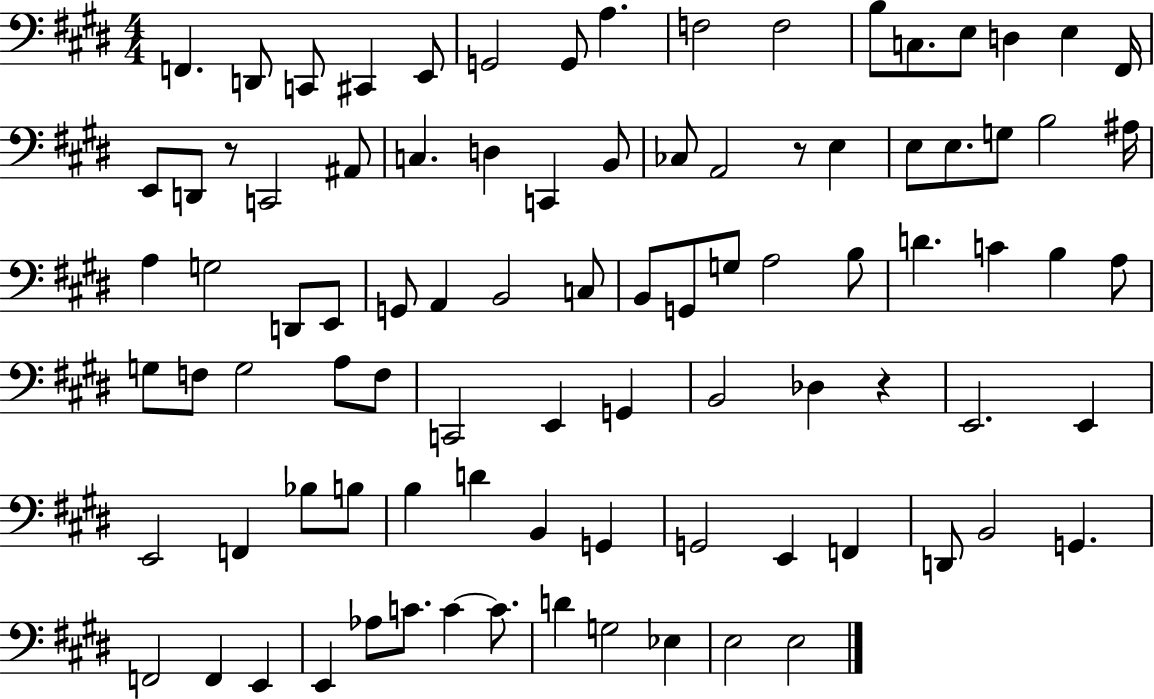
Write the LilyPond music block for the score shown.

{
  \clef bass
  \numericTimeSignature
  \time 4/4
  \key e \major
  f,4. d,8 c,8 cis,4 e,8 | g,2 g,8 a4. | f2 f2 | b8 c8. e8 d4 e4 fis,16 | \break e,8 d,8 r8 c,2 ais,8 | c4. d4 c,4 b,8 | ces8 a,2 r8 e4 | e8 e8. g8 b2 ais16 | \break a4 g2 d,8 e,8 | g,8 a,4 b,2 c8 | b,8 g,8 g8 a2 b8 | d'4. c'4 b4 a8 | \break g8 f8 g2 a8 f8 | c,2 e,4 g,4 | b,2 des4 r4 | e,2. e,4 | \break e,2 f,4 bes8 b8 | b4 d'4 b,4 g,4 | g,2 e,4 f,4 | d,8 b,2 g,4. | \break f,2 f,4 e,4 | e,4 aes8 c'8. c'4~ c'8. | d'4 g2 ees4 | e2 e2 | \break \bar "|."
}